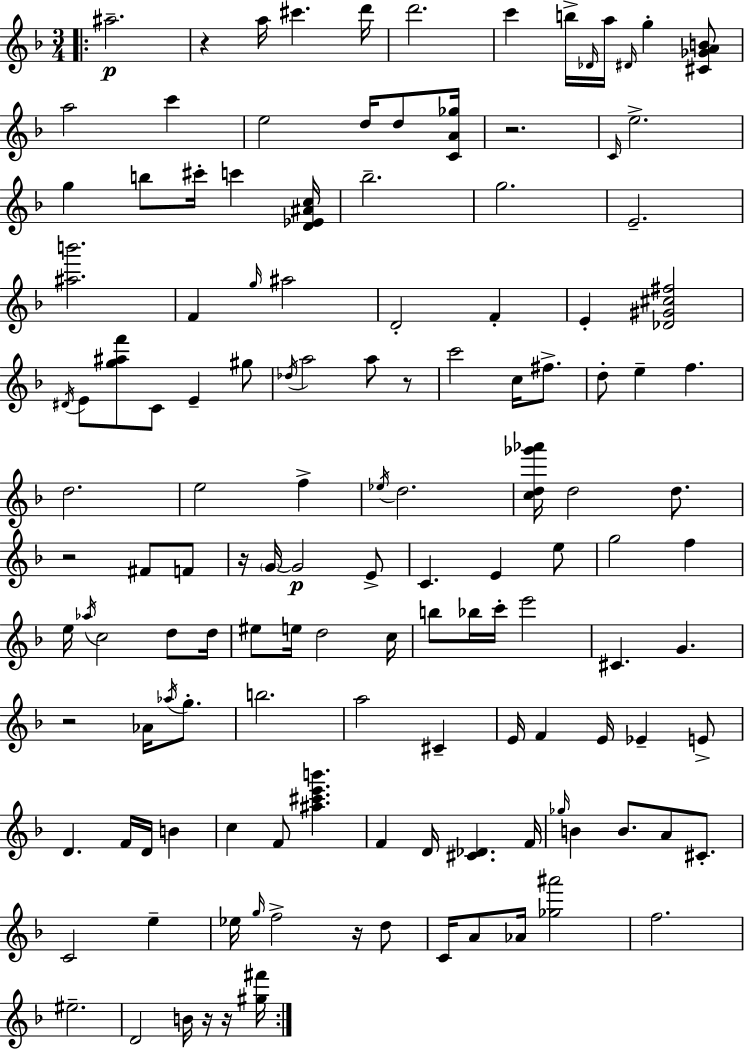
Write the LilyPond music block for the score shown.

{
  \clef treble
  \numericTimeSignature
  \time 3/4
  \key d \minor
  \repeat volta 2 { \bar ".|:" ais''2.--\p | r4 a''16 cis'''4. d'''16 | d'''2. | c'''4 b''16-> \grace { des'16 } a''16 \grace { dis'16 } g''4-. <cis' ges' a' b'>8 | \break a''2 c'''4 | e''2 d''16 d''8 <c' a' ges''>16 | r2. | \grace { c'16 } e''2.-> | \break g''4 b''8 cis'''16-. c'''4 <d' ees' ais' c''>16 | bes''2.-- | g''2. | e'2.-- | \break <ais'' b'''>2. | f'4 \grace { g''16 } ais''2 | d'2-. f'4-. | e'4-. <des' gis' cis'' fis''>2 | \break \acciaccatura { dis'16 } e'8 <g'' ais'' f'''>8 c'8 e'4-- gis''8 | \acciaccatura { des''16 } a''2 a''8 r8 | c'''2 c''16 fis''8.-> | d''8-. e''4-- f''4. | \break d''2. | e''2 f''4-> | \acciaccatura { ees''16 } d''2. | <c'' d'' ges''' aes'''>16 d''2 d''8. | \break r2 fis'8 f'8 | r16 \parenthesize g'16~ g'2\p e'8-> | c'4. e'4 e''8 | g''2 f''4 | \break e''16 \acciaccatura { aes''16 } c''2 d''8 d''16 | eis''8 e''16 d''2 c''16 | b''8 bes''16 c'''16-. e'''2 | cis'4. g'4. | \break r2 aes'16 \acciaccatura { aes''16 } g''8.-. | b''2. | a''2 cis'4-- | e'16 f'4 e'16 ees'4-- e'8-> | \break d'4. f'16 d'16 b'4 | c''4 f'8 <ais'' cis''' e''' b'''>4. | f'4 d'16 <cis' des'>4. f'16 | \grace { ges''16 } b'4 b'8. a'8 cis'8.-. | \break c'2 e''4-- | ees''16 \grace { g''16 } f''2-> r16 d''8 | c'16 a'8 aes'16 <ges'' ais'''>2 | f''2. | \break eis''2.-- | d'2 b'16 r16 r16 <gis'' fis'''>16 | }
}